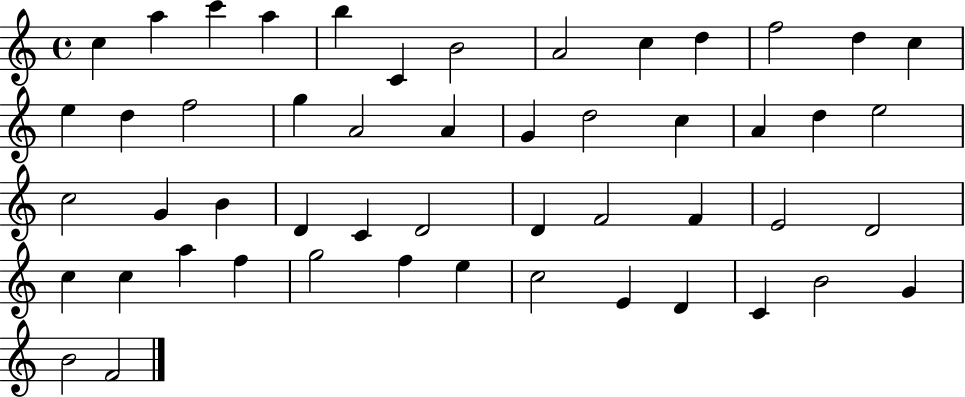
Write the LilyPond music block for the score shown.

{
  \clef treble
  \time 4/4
  \defaultTimeSignature
  \key c \major
  c''4 a''4 c'''4 a''4 | b''4 c'4 b'2 | a'2 c''4 d''4 | f''2 d''4 c''4 | \break e''4 d''4 f''2 | g''4 a'2 a'4 | g'4 d''2 c''4 | a'4 d''4 e''2 | \break c''2 g'4 b'4 | d'4 c'4 d'2 | d'4 f'2 f'4 | e'2 d'2 | \break c''4 c''4 a''4 f''4 | g''2 f''4 e''4 | c''2 e'4 d'4 | c'4 b'2 g'4 | \break b'2 f'2 | \bar "|."
}